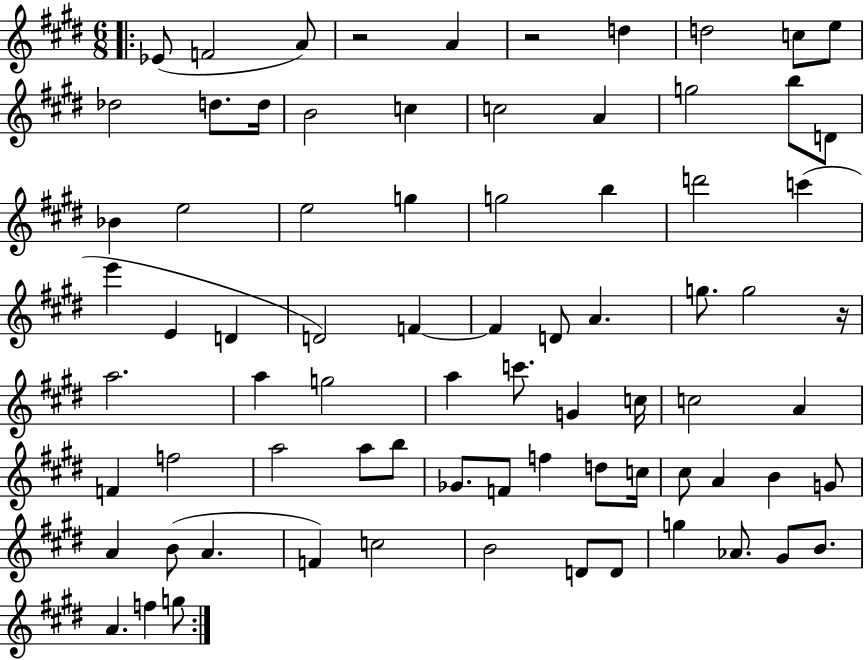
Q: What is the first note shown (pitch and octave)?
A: Eb4